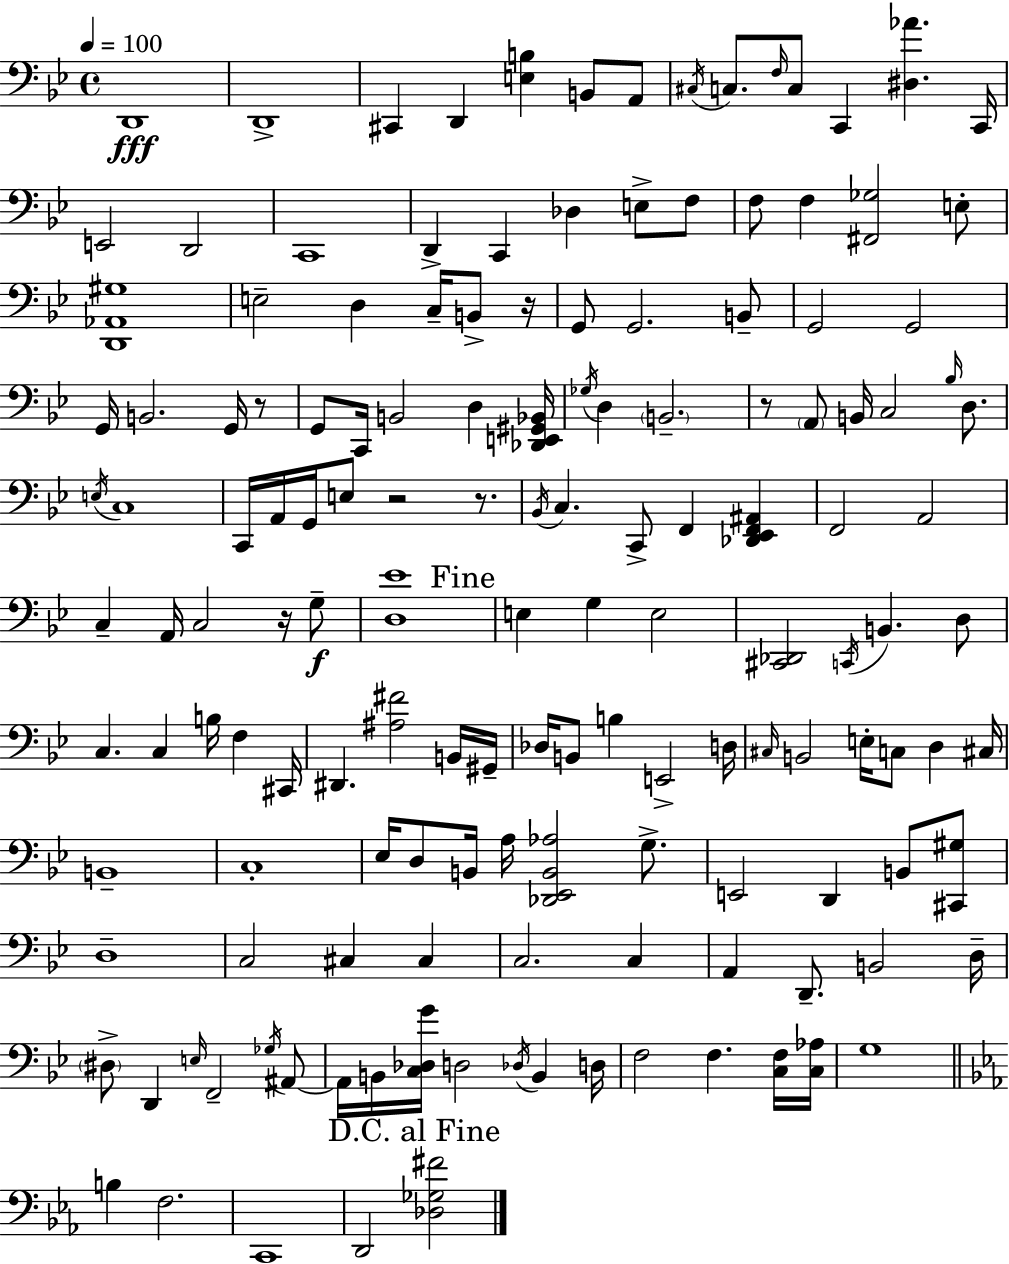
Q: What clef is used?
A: bass